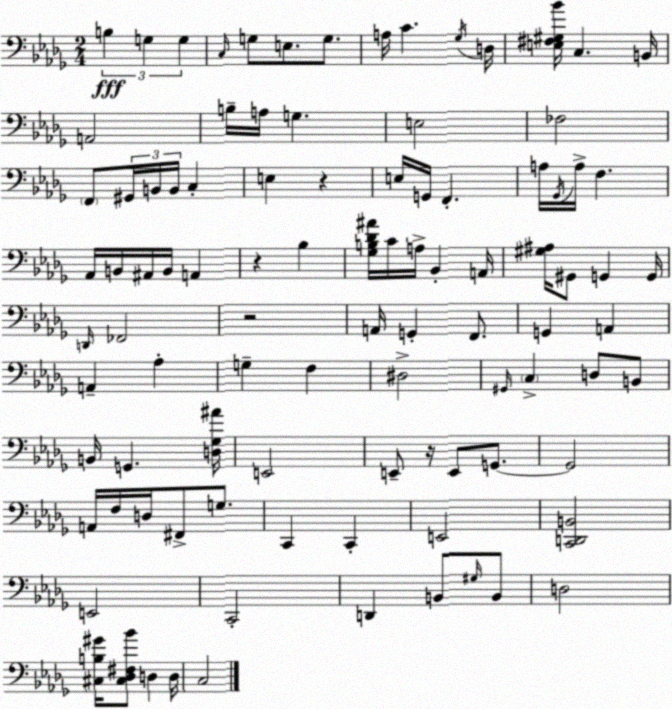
X:1
T:
M:2/4
L:1/8
K:Bbm clef=bass
(3!fff!=B,2 =G,2 =G,2 | {C,/2} =G, =E,3/2 =G,3/2 | =A,/2 C3 {/G,/2} =D,/2 | [=E,^F,^G,B]/2 C,3 =B,,/2 |
=A,,4 | !tenuto!=B,/2 =A,/2 =G,3 | =E,4 | _F,4 |
F,, (3^G,,/2 =B,,/2 =B,,/2 .C,2 | =E,2 z2 | =E,/2 =G,,/2 .F,,3 | =A,/2 {/G,,/2} !accent!=A,/2 F,3 |
A,,/2 =B,,/2 ^A,,/2 =B,,/2 =A,,2 | z2 B,2 | [G,=B,D^A]/2 C/2 !accent!=A,/2 ._B,,2 =A,,/2 | [^G,^A,]/2 ^G,, =G,,2 =G,,/2 |
{=D,,/2} _F,,4 | z4 | =A,,/2 .=G,,2 F,,3/2 | =G,,2 =A,,2 |
!tenuto!=A,,2 ._A,2 | !tenuto!=G,2 F,2 | !accent!^D,4 | {^G,,/2} !accent!C,2 =D, =B,, |
=B,,/2 =G,,3 [=D,_G,^A]/2 | =E,,4 | !tenuto!=E,, z/2 =E,, =G,,3/2- | =G,,4 |
=A,,/2 F,/2 =D,/2 !accent!^F,, =G,3/2 | C,,2 .C,,2 | =E,,4 | [C,,=D,,=B,,]4 |
=E,,4 | .C,,4 | =D,,2 =B,, {^G,/2} =B,, | =D,4 |
[^C,=B,^G]/2 [^C,D,^F,_B] =D,2 =D,/2 | C,4 |]